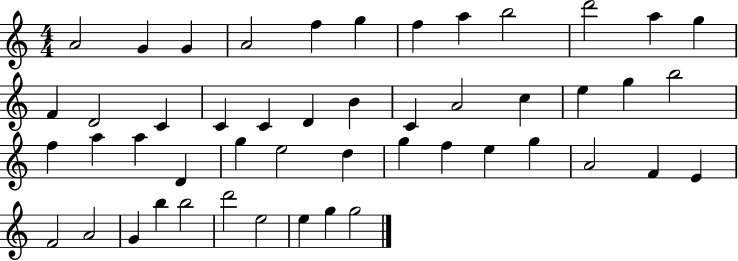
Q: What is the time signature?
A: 4/4